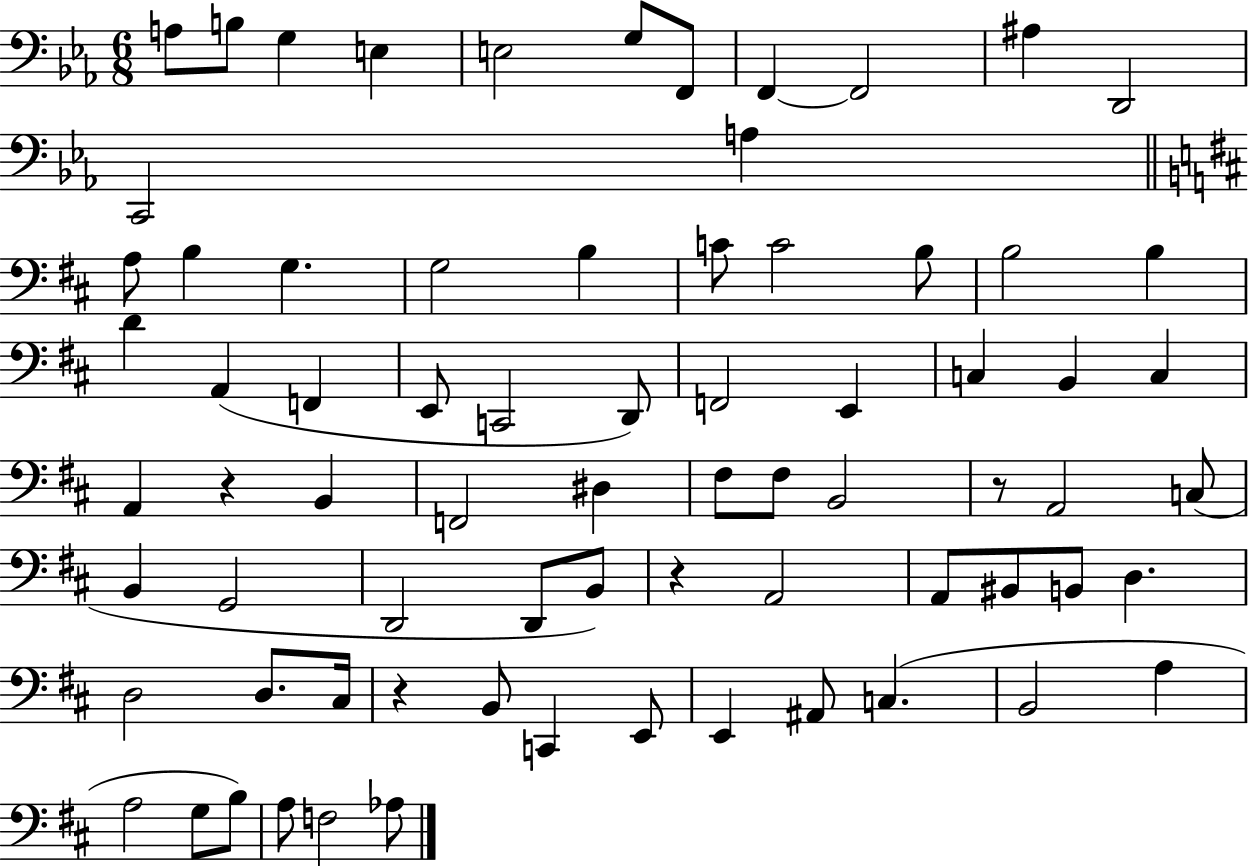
X:1
T:
M:6/8
L:1/8
K:Eb clef=bass
=A, =B, G,2 =E,2 | =E,4 G, F,, | F,,2- F,,4 | ^A,2 D,,4 |
C,,4 =A,2 ||
K:D clef=bass
A, B,2 G,3 | G,4 B,2 | =C =C4 B, | B,4 B,2 |
D2 (A,,2 =F,,2 | E,, =C,,4 D,,) | =F,,4 E,,2 | =C,2 B,,2 =C,2 |
A,,2 z2 B,,2 | =F,,4 ^D,2 | F, F, B,,4 | z A,,4 (=C, |
B,,2 G,,4 | D,,4 D,, B,,) | z2 A,,4 | A,, ^B,, =B,, D,3 |
D,4 D,3/2 C,/2 | z2 B,, =C,,2 E,, | E,,2 ^A,, (=C,3 | B,,4 A,2 |
A,4 G, B,) | A, =F,4 _A, |]